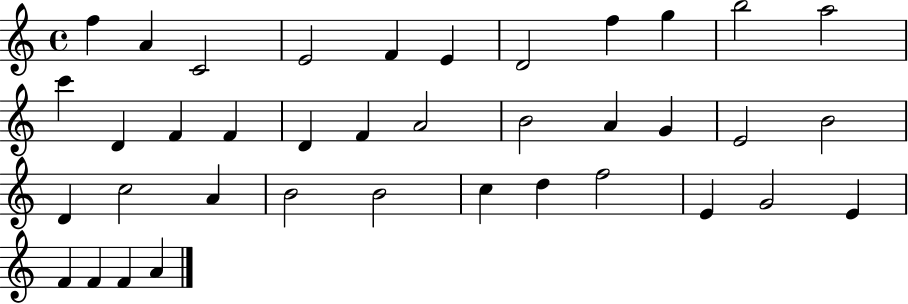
{
  \clef treble
  \time 4/4
  \defaultTimeSignature
  \key c \major
  f''4 a'4 c'2 | e'2 f'4 e'4 | d'2 f''4 g''4 | b''2 a''2 | \break c'''4 d'4 f'4 f'4 | d'4 f'4 a'2 | b'2 a'4 g'4 | e'2 b'2 | \break d'4 c''2 a'4 | b'2 b'2 | c''4 d''4 f''2 | e'4 g'2 e'4 | \break f'4 f'4 f'4 a'4 | \bar "|."
}